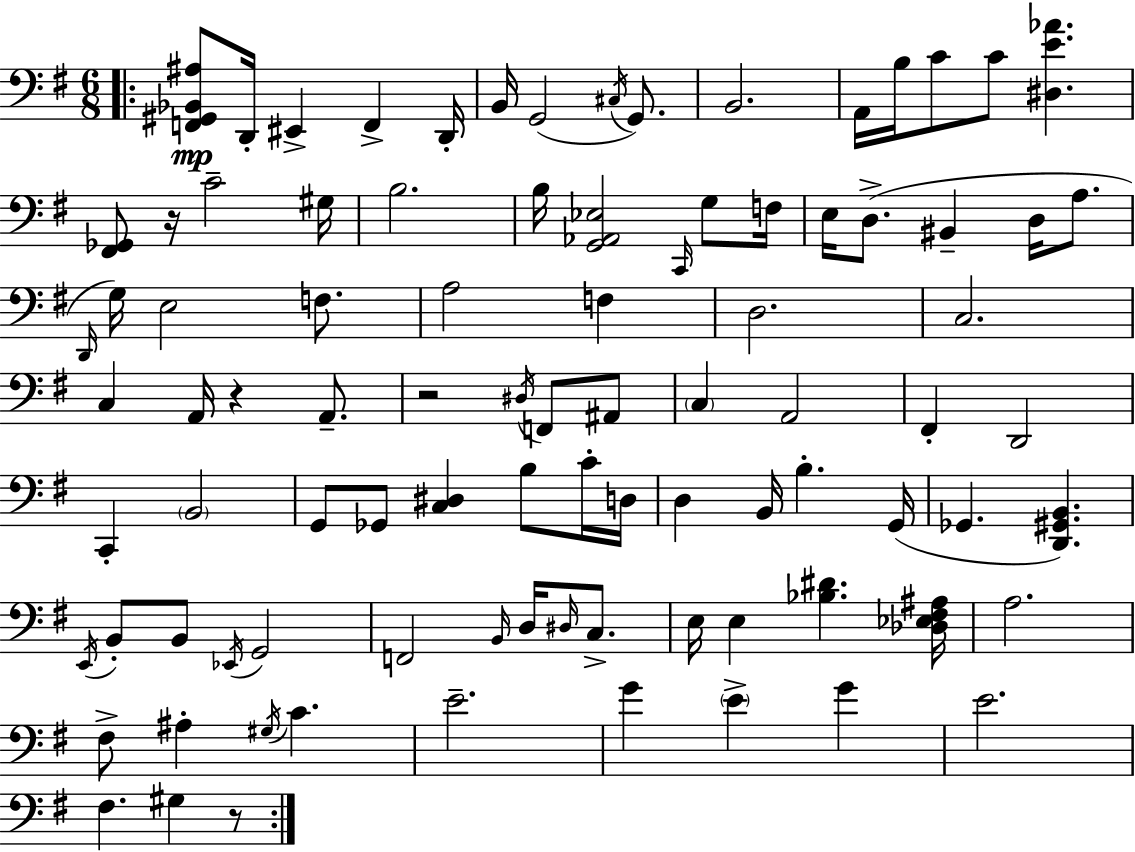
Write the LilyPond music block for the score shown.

{
  \clef bass
  \numericTimeSignature
  \time 6/8
  \key g \major
  \repeat volta 2 { \bar ".|:" <f, gis, bes, ais>8\mp d,16-. eis,4-> f,4-> d,16-. | b,16 g,2( \acciaccatura { cis16 } g,8.) | b,2. | a,16 b16 c'8 c'8 <dis e' aes'>4. | \break <fis, ges,>8 r16 c'2-- gis16 | b2. | b16 <g, aes, ees>2 \grace { c,16 } g8 f16 | e16 d8.->( bis,4-- d16 a8. | \break \grace { d,16 } g16) e2 f8. | a2 f4 | d2. | c2. | \break c4 a,16 r4 a,8.-- | r2 \acciaccatura { dis16 } f,8 ais,8 | \parenthesize c4 a,2 | fis,4-. d,2 | \break c,4-. \parenthesize b,2 | g,8 ges,8 <c dis>4 b8 c'16-. d16 | d4 b,16 b4.-. g,16( | ges,4. <d, gis, b,>4.) | \break \acciaccatura { e,16 } b,8-. b,8 \acciaccatura { ees,16 } g,2 | f,2 \grace { b,16 } d16 \grace { dis16 } c8.-> | e16 e4 <bes dis'>4. <des ees fis ais>16 | a2. | \break fis8-> ais4-. \acciaccatura { gis16 } c'4. | e'2.-- | g'4 \parenthesize e'4-> g'4 | e'2. | \break fis4. gis4 r8 | }
}